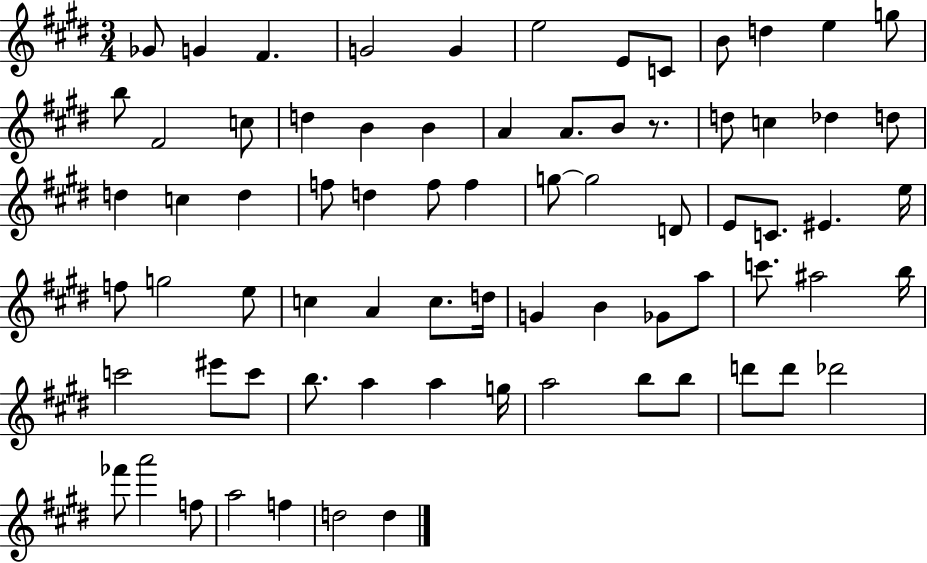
{
  \clef treble
  \numericTimeSignature
  \time 3/4
  \key e \major
  ges'8 g'4 fis'4. | g'2 g'4 | e''2 e'8 c'8 | b'8 d''4 e''4 g''8 | \break b''8 fis'2 c''8 | d''4 b'4 b'4 | a'4 a'8. b'8 r8. | d''8 c''4 des''4 d''8 | \break d''4 c''4 d''4 | f''8 d''4 f''8 f''4 | g''8~ g''2 d'8 | e'8 c'8. eis'4. e''16 | \break f''8 g''2 e''8 | c''4 a'4 c''8. d''16 | g'4 b'4 ges'8 a''8 | c'''8. ais''2 b''16 | \break c'''2 eis'''8 c'''8 | b''8. a''4 a''4 g''16 | a''2 b''8 b''8 | d'''8 d'''8 des'''2 | \break fes'''8 a'''2 f''8 | a''2 f''4 | d''2 d''4 | \bar "|."
}